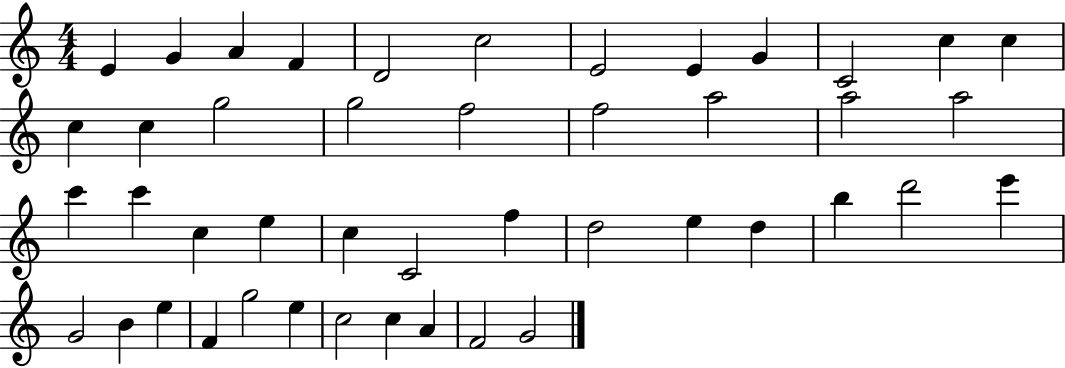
X:1
T:
M:4/4
L:1/8
K:C
E2 G2 A2 F2 | D4 c4 | E4 E2 G2 | C4 c2 c2 |
c2 c2 g4 | g4 f4 | f4 a4 | a4 a4 |
c'2 c'2 c2 e2 | c2 C4 f2 | d4 e2 d2 | b2 d'4 e'2 |
G4 B2 e2 | F2 g4 e2 | c4 c2 A2 | F4 G4 |]